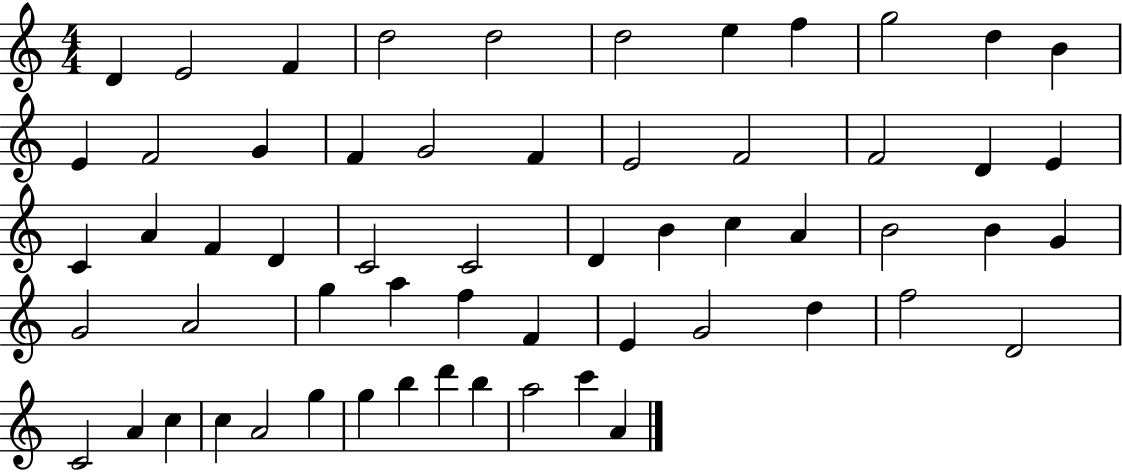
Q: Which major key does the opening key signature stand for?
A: C major